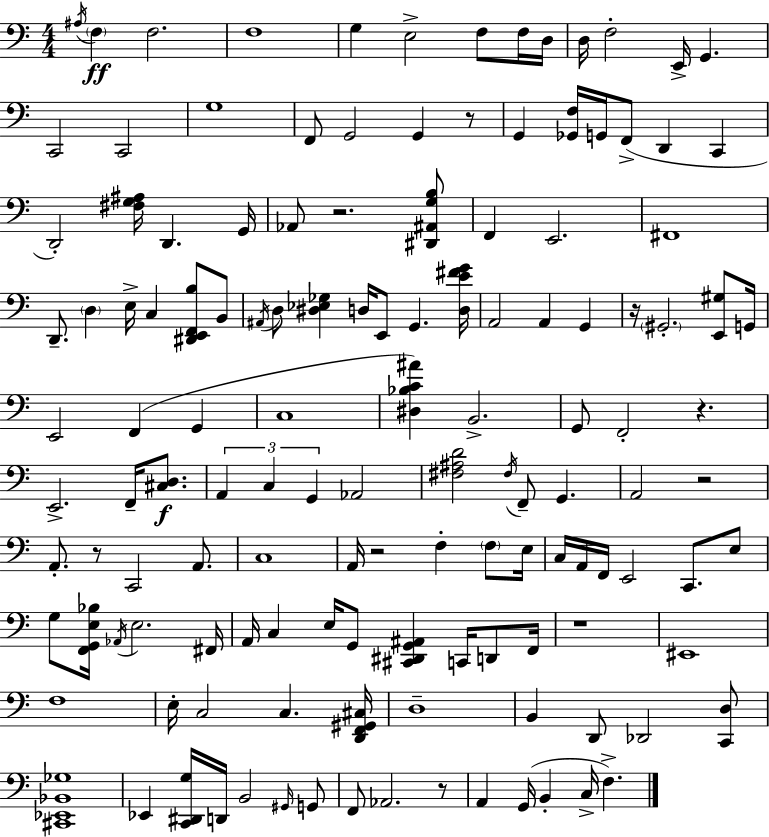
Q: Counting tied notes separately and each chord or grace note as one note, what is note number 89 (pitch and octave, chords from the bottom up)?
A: [F2,G2,E3,Bb3]